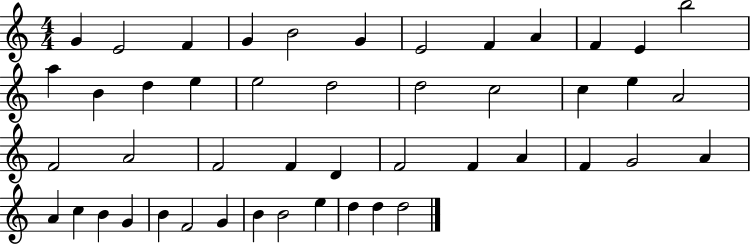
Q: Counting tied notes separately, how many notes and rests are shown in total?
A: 47